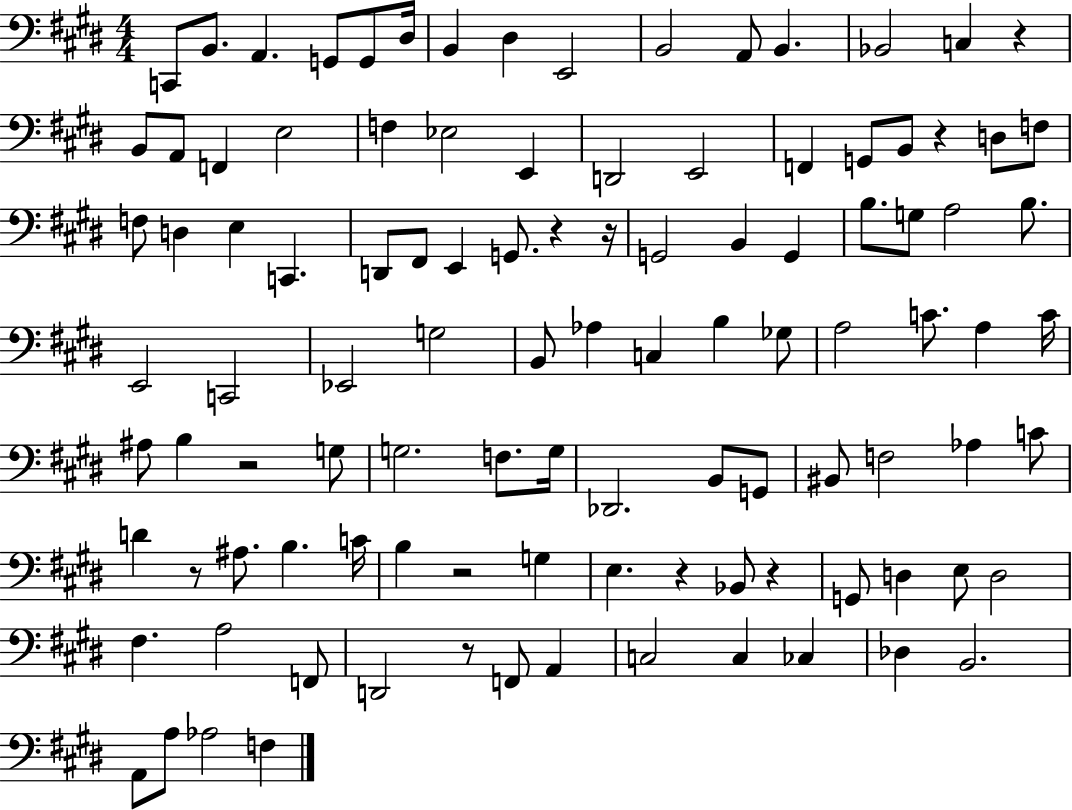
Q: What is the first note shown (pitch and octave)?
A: C2